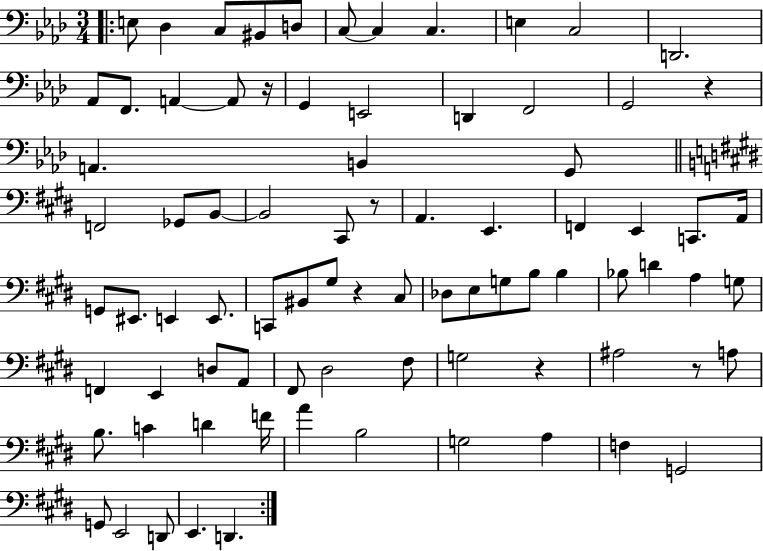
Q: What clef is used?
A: bass